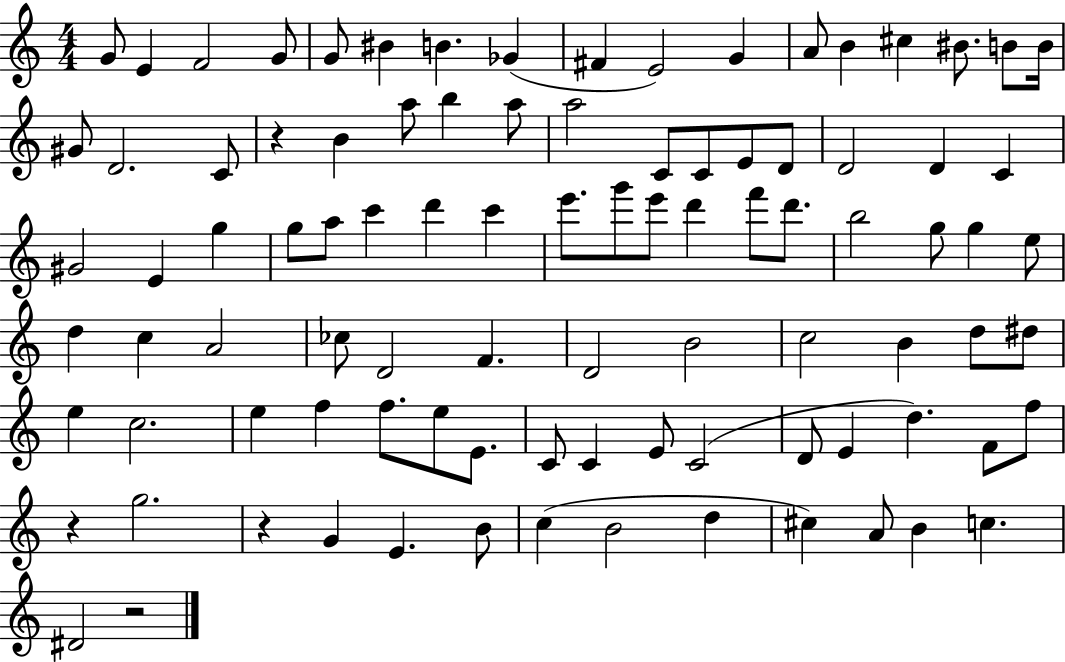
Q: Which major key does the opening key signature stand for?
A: C major